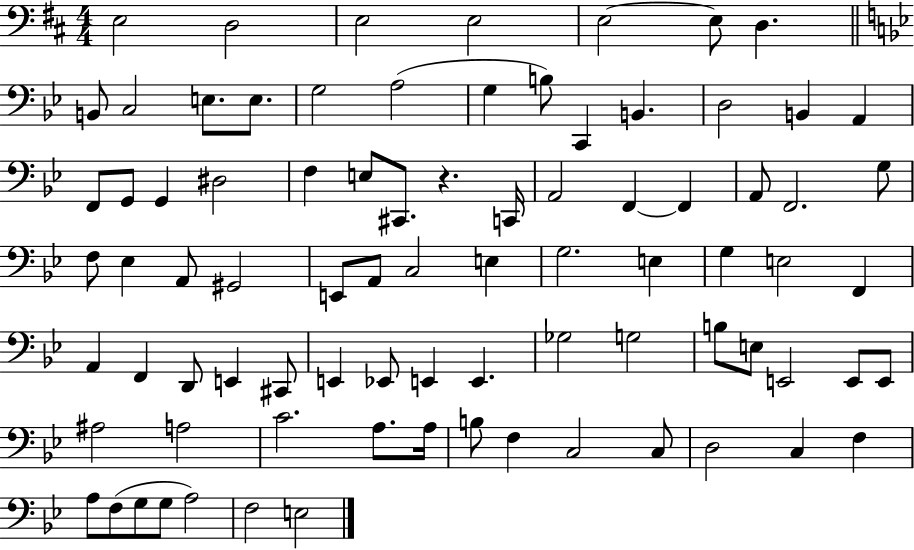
X:1
T:
M:4/4
L:1/8
K:D clef=bass
E,4 D,4 | E,4 E,4 | E,4- E, D,3 ||
K:Bb clef=bass
=B,, C,4 =E,3/2 =E,3/2 | G,4 (A,4 | G,2 =B,) C,,2 =B,,3 | D,4 =B,,2 A,,2 |
F,, G,, G,,2 ^D,4 | F,2 =E, ^C,,3/2 z3 =C,,/2 | A,,4 F,,2- F,,2 | A,, F,,6 G, |
F, E,2 A,, ^G,,4 | =E,, A,, C,4 =E,2 | G,6 =E,2 | G,2 =E,4 F,,2 |
A,,2 F,,2 D,, =E,,2 ^C,, | =E,,2 _E,, =E,,2 =E,,3 | _G,4 =G,4 | =B, =E, =E,,4 =E,, =E,, |
^A,4 =A,4 | C6 A,3/2 A,/2 | =B, F,2 C,4 C, | D,4 C,2 F,2 |
A, (F, G, G, A,4) | F,4 =E,4 |]